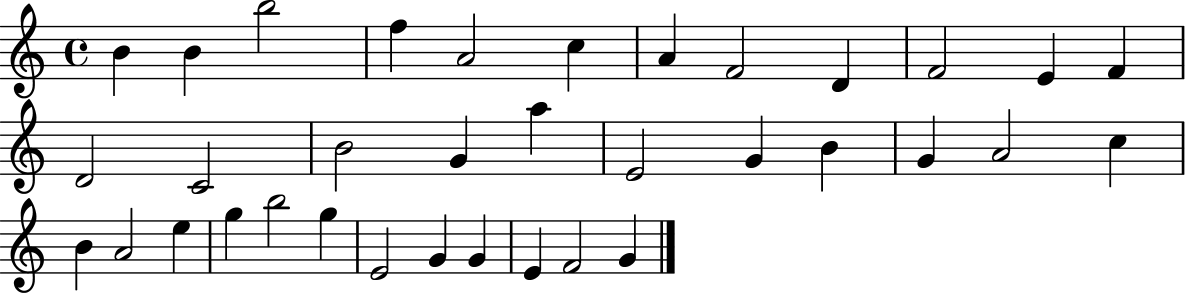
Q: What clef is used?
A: treble